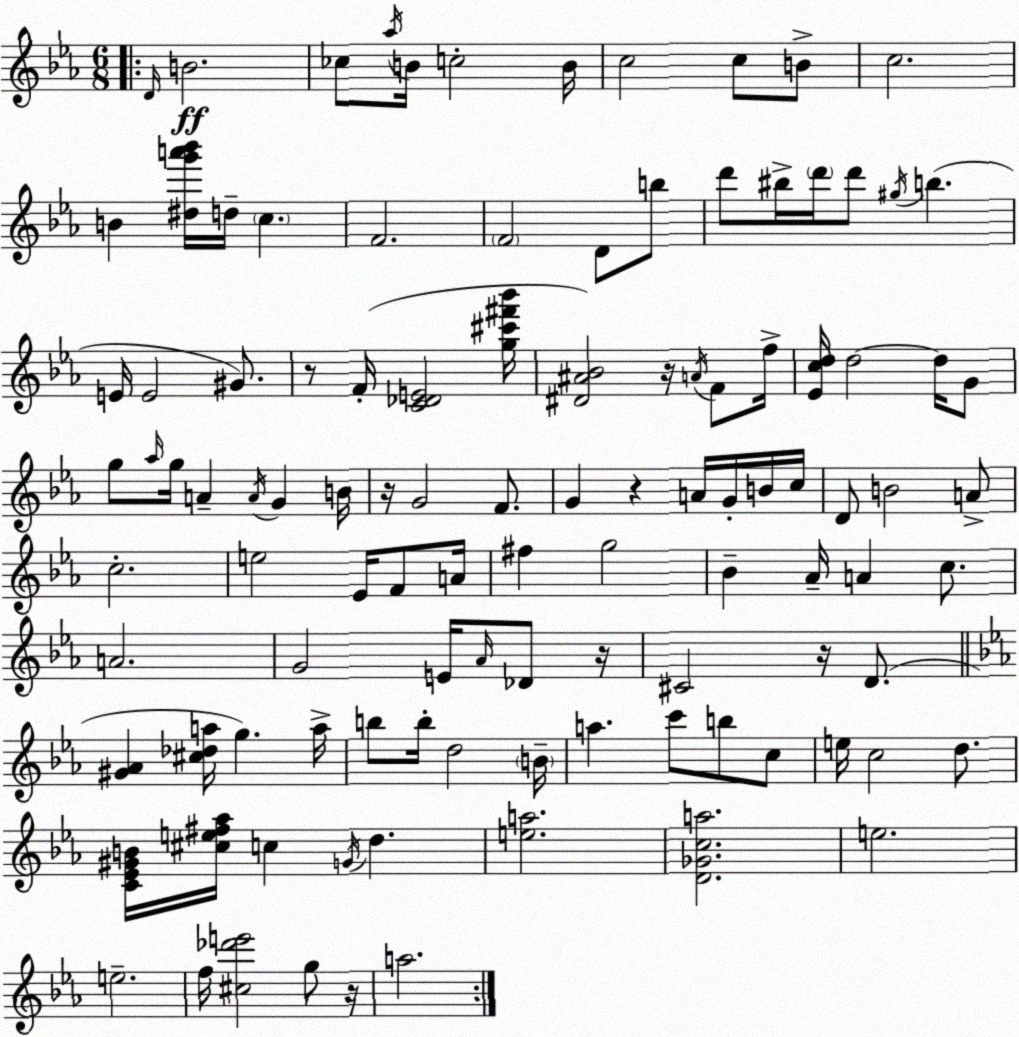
X:1
T:
M:6/8
L:1/8
K:Eb
|: {D/2} !ff!=B6 | _c {/a/2} =B/2 .=c4 =B/2 | c4 c !accent!=B | c6 |
=B2 [^dg'=a'_b']/2 !tenuto!=d/2 c3 | F6 | F4 D =b | d' !accent!^b/2 d'/2 d' {/^g/2} (=b3 |
=E/2 =E4 ^G3/2) | z (.F/2 [C_D=E]4 [g^c'^f'b']/2 | [^D^AB]4) z/2 {/=A/2} F !accent!f/2 | [Ecd]/2 d4- d/2 G |
g {a/2} g/2 !tenuto!=A2 {/=A/2} G2 =B/2 | z/2 G4 F3/2 | G2 z2 =A/2 .G/2 =B/2 c/2 | D =B4 !accent!=A |
.c6 | =e4 _E/2 F =A/2 | ^f2 g4 | !tenuto!B2 !tenuto!A/2 =A2 c3/2 |
=A6 | G4 =E/2 {A/2} _D z/2 | ^C4 z/2 (D3/2 ||
K:Cm
[^GA]2 [^c_d=a]/2 =g3) !accent!=a/2 | =b .=b/2 d4 !tenuto!=B/2 | =a3 c' =b c | =e/2 c4 d3/2 |
[CE^G=B]/2 [^c=e^fa]/2 =c2 {/=G/2} d3 | [=e=a]6 | [D_Gc=a]6 | =e6 |
!tenuto!=e6 | f/2 [^c_d'=e']4 g z/2 | =a6 :|